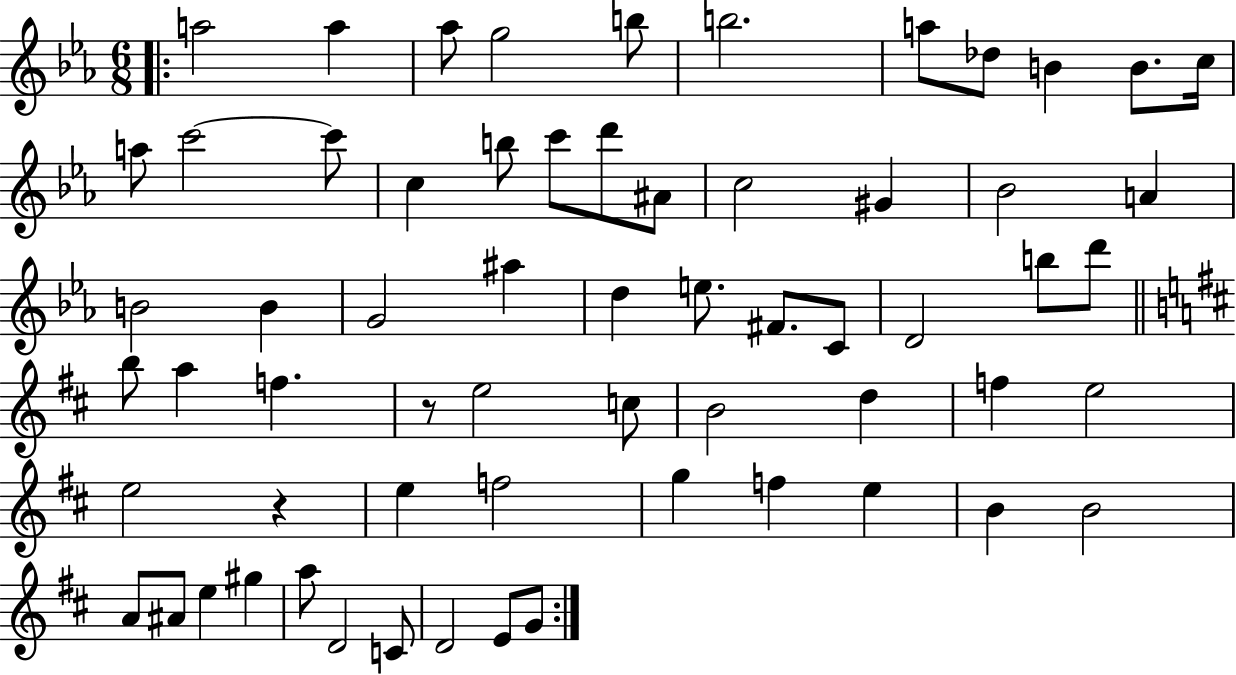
{
  \clef treble
  \numericTimeSignature
  \time 6/8
  \key ees \major
  \repeat volta 2 { \bar ".|:" a''2 a''4 | aes''8 g''2 b''8 | b''2. | a''8 des''8 b'4 b'8. c''16 | \break a''8 c'''2~ c'''8 | c''4 b''8 c'''8 d'''8 ais'8 | c''2 gis'4 | bes'2 a'4 | \break b'2 b'4 | g'2 ais''4 | d''4 e''8. fis'8. c'8 | d'2 b''8 d'''8 | \break \bar "||" \break \key b \minor b''8 a''4 f''4. | r8 e''2 c''8 | b'2 d''4 | f''4 e''2 | \break e''2 r4 | e''4 f''2 | g''4 f''4 e''4 | b'4 b'2 | \break a'8 ais'8 e''4 gis''4 | a''8 d'2 c'8 | d'2 e'8 g'8 | }
}